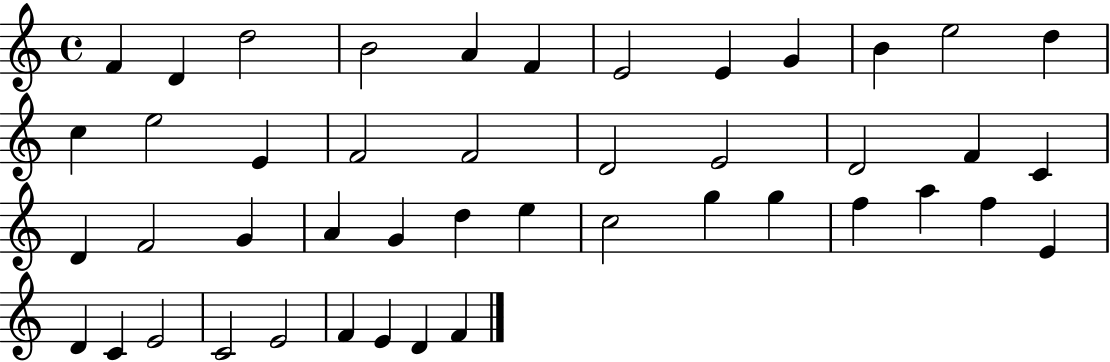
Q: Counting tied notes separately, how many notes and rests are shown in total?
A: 45